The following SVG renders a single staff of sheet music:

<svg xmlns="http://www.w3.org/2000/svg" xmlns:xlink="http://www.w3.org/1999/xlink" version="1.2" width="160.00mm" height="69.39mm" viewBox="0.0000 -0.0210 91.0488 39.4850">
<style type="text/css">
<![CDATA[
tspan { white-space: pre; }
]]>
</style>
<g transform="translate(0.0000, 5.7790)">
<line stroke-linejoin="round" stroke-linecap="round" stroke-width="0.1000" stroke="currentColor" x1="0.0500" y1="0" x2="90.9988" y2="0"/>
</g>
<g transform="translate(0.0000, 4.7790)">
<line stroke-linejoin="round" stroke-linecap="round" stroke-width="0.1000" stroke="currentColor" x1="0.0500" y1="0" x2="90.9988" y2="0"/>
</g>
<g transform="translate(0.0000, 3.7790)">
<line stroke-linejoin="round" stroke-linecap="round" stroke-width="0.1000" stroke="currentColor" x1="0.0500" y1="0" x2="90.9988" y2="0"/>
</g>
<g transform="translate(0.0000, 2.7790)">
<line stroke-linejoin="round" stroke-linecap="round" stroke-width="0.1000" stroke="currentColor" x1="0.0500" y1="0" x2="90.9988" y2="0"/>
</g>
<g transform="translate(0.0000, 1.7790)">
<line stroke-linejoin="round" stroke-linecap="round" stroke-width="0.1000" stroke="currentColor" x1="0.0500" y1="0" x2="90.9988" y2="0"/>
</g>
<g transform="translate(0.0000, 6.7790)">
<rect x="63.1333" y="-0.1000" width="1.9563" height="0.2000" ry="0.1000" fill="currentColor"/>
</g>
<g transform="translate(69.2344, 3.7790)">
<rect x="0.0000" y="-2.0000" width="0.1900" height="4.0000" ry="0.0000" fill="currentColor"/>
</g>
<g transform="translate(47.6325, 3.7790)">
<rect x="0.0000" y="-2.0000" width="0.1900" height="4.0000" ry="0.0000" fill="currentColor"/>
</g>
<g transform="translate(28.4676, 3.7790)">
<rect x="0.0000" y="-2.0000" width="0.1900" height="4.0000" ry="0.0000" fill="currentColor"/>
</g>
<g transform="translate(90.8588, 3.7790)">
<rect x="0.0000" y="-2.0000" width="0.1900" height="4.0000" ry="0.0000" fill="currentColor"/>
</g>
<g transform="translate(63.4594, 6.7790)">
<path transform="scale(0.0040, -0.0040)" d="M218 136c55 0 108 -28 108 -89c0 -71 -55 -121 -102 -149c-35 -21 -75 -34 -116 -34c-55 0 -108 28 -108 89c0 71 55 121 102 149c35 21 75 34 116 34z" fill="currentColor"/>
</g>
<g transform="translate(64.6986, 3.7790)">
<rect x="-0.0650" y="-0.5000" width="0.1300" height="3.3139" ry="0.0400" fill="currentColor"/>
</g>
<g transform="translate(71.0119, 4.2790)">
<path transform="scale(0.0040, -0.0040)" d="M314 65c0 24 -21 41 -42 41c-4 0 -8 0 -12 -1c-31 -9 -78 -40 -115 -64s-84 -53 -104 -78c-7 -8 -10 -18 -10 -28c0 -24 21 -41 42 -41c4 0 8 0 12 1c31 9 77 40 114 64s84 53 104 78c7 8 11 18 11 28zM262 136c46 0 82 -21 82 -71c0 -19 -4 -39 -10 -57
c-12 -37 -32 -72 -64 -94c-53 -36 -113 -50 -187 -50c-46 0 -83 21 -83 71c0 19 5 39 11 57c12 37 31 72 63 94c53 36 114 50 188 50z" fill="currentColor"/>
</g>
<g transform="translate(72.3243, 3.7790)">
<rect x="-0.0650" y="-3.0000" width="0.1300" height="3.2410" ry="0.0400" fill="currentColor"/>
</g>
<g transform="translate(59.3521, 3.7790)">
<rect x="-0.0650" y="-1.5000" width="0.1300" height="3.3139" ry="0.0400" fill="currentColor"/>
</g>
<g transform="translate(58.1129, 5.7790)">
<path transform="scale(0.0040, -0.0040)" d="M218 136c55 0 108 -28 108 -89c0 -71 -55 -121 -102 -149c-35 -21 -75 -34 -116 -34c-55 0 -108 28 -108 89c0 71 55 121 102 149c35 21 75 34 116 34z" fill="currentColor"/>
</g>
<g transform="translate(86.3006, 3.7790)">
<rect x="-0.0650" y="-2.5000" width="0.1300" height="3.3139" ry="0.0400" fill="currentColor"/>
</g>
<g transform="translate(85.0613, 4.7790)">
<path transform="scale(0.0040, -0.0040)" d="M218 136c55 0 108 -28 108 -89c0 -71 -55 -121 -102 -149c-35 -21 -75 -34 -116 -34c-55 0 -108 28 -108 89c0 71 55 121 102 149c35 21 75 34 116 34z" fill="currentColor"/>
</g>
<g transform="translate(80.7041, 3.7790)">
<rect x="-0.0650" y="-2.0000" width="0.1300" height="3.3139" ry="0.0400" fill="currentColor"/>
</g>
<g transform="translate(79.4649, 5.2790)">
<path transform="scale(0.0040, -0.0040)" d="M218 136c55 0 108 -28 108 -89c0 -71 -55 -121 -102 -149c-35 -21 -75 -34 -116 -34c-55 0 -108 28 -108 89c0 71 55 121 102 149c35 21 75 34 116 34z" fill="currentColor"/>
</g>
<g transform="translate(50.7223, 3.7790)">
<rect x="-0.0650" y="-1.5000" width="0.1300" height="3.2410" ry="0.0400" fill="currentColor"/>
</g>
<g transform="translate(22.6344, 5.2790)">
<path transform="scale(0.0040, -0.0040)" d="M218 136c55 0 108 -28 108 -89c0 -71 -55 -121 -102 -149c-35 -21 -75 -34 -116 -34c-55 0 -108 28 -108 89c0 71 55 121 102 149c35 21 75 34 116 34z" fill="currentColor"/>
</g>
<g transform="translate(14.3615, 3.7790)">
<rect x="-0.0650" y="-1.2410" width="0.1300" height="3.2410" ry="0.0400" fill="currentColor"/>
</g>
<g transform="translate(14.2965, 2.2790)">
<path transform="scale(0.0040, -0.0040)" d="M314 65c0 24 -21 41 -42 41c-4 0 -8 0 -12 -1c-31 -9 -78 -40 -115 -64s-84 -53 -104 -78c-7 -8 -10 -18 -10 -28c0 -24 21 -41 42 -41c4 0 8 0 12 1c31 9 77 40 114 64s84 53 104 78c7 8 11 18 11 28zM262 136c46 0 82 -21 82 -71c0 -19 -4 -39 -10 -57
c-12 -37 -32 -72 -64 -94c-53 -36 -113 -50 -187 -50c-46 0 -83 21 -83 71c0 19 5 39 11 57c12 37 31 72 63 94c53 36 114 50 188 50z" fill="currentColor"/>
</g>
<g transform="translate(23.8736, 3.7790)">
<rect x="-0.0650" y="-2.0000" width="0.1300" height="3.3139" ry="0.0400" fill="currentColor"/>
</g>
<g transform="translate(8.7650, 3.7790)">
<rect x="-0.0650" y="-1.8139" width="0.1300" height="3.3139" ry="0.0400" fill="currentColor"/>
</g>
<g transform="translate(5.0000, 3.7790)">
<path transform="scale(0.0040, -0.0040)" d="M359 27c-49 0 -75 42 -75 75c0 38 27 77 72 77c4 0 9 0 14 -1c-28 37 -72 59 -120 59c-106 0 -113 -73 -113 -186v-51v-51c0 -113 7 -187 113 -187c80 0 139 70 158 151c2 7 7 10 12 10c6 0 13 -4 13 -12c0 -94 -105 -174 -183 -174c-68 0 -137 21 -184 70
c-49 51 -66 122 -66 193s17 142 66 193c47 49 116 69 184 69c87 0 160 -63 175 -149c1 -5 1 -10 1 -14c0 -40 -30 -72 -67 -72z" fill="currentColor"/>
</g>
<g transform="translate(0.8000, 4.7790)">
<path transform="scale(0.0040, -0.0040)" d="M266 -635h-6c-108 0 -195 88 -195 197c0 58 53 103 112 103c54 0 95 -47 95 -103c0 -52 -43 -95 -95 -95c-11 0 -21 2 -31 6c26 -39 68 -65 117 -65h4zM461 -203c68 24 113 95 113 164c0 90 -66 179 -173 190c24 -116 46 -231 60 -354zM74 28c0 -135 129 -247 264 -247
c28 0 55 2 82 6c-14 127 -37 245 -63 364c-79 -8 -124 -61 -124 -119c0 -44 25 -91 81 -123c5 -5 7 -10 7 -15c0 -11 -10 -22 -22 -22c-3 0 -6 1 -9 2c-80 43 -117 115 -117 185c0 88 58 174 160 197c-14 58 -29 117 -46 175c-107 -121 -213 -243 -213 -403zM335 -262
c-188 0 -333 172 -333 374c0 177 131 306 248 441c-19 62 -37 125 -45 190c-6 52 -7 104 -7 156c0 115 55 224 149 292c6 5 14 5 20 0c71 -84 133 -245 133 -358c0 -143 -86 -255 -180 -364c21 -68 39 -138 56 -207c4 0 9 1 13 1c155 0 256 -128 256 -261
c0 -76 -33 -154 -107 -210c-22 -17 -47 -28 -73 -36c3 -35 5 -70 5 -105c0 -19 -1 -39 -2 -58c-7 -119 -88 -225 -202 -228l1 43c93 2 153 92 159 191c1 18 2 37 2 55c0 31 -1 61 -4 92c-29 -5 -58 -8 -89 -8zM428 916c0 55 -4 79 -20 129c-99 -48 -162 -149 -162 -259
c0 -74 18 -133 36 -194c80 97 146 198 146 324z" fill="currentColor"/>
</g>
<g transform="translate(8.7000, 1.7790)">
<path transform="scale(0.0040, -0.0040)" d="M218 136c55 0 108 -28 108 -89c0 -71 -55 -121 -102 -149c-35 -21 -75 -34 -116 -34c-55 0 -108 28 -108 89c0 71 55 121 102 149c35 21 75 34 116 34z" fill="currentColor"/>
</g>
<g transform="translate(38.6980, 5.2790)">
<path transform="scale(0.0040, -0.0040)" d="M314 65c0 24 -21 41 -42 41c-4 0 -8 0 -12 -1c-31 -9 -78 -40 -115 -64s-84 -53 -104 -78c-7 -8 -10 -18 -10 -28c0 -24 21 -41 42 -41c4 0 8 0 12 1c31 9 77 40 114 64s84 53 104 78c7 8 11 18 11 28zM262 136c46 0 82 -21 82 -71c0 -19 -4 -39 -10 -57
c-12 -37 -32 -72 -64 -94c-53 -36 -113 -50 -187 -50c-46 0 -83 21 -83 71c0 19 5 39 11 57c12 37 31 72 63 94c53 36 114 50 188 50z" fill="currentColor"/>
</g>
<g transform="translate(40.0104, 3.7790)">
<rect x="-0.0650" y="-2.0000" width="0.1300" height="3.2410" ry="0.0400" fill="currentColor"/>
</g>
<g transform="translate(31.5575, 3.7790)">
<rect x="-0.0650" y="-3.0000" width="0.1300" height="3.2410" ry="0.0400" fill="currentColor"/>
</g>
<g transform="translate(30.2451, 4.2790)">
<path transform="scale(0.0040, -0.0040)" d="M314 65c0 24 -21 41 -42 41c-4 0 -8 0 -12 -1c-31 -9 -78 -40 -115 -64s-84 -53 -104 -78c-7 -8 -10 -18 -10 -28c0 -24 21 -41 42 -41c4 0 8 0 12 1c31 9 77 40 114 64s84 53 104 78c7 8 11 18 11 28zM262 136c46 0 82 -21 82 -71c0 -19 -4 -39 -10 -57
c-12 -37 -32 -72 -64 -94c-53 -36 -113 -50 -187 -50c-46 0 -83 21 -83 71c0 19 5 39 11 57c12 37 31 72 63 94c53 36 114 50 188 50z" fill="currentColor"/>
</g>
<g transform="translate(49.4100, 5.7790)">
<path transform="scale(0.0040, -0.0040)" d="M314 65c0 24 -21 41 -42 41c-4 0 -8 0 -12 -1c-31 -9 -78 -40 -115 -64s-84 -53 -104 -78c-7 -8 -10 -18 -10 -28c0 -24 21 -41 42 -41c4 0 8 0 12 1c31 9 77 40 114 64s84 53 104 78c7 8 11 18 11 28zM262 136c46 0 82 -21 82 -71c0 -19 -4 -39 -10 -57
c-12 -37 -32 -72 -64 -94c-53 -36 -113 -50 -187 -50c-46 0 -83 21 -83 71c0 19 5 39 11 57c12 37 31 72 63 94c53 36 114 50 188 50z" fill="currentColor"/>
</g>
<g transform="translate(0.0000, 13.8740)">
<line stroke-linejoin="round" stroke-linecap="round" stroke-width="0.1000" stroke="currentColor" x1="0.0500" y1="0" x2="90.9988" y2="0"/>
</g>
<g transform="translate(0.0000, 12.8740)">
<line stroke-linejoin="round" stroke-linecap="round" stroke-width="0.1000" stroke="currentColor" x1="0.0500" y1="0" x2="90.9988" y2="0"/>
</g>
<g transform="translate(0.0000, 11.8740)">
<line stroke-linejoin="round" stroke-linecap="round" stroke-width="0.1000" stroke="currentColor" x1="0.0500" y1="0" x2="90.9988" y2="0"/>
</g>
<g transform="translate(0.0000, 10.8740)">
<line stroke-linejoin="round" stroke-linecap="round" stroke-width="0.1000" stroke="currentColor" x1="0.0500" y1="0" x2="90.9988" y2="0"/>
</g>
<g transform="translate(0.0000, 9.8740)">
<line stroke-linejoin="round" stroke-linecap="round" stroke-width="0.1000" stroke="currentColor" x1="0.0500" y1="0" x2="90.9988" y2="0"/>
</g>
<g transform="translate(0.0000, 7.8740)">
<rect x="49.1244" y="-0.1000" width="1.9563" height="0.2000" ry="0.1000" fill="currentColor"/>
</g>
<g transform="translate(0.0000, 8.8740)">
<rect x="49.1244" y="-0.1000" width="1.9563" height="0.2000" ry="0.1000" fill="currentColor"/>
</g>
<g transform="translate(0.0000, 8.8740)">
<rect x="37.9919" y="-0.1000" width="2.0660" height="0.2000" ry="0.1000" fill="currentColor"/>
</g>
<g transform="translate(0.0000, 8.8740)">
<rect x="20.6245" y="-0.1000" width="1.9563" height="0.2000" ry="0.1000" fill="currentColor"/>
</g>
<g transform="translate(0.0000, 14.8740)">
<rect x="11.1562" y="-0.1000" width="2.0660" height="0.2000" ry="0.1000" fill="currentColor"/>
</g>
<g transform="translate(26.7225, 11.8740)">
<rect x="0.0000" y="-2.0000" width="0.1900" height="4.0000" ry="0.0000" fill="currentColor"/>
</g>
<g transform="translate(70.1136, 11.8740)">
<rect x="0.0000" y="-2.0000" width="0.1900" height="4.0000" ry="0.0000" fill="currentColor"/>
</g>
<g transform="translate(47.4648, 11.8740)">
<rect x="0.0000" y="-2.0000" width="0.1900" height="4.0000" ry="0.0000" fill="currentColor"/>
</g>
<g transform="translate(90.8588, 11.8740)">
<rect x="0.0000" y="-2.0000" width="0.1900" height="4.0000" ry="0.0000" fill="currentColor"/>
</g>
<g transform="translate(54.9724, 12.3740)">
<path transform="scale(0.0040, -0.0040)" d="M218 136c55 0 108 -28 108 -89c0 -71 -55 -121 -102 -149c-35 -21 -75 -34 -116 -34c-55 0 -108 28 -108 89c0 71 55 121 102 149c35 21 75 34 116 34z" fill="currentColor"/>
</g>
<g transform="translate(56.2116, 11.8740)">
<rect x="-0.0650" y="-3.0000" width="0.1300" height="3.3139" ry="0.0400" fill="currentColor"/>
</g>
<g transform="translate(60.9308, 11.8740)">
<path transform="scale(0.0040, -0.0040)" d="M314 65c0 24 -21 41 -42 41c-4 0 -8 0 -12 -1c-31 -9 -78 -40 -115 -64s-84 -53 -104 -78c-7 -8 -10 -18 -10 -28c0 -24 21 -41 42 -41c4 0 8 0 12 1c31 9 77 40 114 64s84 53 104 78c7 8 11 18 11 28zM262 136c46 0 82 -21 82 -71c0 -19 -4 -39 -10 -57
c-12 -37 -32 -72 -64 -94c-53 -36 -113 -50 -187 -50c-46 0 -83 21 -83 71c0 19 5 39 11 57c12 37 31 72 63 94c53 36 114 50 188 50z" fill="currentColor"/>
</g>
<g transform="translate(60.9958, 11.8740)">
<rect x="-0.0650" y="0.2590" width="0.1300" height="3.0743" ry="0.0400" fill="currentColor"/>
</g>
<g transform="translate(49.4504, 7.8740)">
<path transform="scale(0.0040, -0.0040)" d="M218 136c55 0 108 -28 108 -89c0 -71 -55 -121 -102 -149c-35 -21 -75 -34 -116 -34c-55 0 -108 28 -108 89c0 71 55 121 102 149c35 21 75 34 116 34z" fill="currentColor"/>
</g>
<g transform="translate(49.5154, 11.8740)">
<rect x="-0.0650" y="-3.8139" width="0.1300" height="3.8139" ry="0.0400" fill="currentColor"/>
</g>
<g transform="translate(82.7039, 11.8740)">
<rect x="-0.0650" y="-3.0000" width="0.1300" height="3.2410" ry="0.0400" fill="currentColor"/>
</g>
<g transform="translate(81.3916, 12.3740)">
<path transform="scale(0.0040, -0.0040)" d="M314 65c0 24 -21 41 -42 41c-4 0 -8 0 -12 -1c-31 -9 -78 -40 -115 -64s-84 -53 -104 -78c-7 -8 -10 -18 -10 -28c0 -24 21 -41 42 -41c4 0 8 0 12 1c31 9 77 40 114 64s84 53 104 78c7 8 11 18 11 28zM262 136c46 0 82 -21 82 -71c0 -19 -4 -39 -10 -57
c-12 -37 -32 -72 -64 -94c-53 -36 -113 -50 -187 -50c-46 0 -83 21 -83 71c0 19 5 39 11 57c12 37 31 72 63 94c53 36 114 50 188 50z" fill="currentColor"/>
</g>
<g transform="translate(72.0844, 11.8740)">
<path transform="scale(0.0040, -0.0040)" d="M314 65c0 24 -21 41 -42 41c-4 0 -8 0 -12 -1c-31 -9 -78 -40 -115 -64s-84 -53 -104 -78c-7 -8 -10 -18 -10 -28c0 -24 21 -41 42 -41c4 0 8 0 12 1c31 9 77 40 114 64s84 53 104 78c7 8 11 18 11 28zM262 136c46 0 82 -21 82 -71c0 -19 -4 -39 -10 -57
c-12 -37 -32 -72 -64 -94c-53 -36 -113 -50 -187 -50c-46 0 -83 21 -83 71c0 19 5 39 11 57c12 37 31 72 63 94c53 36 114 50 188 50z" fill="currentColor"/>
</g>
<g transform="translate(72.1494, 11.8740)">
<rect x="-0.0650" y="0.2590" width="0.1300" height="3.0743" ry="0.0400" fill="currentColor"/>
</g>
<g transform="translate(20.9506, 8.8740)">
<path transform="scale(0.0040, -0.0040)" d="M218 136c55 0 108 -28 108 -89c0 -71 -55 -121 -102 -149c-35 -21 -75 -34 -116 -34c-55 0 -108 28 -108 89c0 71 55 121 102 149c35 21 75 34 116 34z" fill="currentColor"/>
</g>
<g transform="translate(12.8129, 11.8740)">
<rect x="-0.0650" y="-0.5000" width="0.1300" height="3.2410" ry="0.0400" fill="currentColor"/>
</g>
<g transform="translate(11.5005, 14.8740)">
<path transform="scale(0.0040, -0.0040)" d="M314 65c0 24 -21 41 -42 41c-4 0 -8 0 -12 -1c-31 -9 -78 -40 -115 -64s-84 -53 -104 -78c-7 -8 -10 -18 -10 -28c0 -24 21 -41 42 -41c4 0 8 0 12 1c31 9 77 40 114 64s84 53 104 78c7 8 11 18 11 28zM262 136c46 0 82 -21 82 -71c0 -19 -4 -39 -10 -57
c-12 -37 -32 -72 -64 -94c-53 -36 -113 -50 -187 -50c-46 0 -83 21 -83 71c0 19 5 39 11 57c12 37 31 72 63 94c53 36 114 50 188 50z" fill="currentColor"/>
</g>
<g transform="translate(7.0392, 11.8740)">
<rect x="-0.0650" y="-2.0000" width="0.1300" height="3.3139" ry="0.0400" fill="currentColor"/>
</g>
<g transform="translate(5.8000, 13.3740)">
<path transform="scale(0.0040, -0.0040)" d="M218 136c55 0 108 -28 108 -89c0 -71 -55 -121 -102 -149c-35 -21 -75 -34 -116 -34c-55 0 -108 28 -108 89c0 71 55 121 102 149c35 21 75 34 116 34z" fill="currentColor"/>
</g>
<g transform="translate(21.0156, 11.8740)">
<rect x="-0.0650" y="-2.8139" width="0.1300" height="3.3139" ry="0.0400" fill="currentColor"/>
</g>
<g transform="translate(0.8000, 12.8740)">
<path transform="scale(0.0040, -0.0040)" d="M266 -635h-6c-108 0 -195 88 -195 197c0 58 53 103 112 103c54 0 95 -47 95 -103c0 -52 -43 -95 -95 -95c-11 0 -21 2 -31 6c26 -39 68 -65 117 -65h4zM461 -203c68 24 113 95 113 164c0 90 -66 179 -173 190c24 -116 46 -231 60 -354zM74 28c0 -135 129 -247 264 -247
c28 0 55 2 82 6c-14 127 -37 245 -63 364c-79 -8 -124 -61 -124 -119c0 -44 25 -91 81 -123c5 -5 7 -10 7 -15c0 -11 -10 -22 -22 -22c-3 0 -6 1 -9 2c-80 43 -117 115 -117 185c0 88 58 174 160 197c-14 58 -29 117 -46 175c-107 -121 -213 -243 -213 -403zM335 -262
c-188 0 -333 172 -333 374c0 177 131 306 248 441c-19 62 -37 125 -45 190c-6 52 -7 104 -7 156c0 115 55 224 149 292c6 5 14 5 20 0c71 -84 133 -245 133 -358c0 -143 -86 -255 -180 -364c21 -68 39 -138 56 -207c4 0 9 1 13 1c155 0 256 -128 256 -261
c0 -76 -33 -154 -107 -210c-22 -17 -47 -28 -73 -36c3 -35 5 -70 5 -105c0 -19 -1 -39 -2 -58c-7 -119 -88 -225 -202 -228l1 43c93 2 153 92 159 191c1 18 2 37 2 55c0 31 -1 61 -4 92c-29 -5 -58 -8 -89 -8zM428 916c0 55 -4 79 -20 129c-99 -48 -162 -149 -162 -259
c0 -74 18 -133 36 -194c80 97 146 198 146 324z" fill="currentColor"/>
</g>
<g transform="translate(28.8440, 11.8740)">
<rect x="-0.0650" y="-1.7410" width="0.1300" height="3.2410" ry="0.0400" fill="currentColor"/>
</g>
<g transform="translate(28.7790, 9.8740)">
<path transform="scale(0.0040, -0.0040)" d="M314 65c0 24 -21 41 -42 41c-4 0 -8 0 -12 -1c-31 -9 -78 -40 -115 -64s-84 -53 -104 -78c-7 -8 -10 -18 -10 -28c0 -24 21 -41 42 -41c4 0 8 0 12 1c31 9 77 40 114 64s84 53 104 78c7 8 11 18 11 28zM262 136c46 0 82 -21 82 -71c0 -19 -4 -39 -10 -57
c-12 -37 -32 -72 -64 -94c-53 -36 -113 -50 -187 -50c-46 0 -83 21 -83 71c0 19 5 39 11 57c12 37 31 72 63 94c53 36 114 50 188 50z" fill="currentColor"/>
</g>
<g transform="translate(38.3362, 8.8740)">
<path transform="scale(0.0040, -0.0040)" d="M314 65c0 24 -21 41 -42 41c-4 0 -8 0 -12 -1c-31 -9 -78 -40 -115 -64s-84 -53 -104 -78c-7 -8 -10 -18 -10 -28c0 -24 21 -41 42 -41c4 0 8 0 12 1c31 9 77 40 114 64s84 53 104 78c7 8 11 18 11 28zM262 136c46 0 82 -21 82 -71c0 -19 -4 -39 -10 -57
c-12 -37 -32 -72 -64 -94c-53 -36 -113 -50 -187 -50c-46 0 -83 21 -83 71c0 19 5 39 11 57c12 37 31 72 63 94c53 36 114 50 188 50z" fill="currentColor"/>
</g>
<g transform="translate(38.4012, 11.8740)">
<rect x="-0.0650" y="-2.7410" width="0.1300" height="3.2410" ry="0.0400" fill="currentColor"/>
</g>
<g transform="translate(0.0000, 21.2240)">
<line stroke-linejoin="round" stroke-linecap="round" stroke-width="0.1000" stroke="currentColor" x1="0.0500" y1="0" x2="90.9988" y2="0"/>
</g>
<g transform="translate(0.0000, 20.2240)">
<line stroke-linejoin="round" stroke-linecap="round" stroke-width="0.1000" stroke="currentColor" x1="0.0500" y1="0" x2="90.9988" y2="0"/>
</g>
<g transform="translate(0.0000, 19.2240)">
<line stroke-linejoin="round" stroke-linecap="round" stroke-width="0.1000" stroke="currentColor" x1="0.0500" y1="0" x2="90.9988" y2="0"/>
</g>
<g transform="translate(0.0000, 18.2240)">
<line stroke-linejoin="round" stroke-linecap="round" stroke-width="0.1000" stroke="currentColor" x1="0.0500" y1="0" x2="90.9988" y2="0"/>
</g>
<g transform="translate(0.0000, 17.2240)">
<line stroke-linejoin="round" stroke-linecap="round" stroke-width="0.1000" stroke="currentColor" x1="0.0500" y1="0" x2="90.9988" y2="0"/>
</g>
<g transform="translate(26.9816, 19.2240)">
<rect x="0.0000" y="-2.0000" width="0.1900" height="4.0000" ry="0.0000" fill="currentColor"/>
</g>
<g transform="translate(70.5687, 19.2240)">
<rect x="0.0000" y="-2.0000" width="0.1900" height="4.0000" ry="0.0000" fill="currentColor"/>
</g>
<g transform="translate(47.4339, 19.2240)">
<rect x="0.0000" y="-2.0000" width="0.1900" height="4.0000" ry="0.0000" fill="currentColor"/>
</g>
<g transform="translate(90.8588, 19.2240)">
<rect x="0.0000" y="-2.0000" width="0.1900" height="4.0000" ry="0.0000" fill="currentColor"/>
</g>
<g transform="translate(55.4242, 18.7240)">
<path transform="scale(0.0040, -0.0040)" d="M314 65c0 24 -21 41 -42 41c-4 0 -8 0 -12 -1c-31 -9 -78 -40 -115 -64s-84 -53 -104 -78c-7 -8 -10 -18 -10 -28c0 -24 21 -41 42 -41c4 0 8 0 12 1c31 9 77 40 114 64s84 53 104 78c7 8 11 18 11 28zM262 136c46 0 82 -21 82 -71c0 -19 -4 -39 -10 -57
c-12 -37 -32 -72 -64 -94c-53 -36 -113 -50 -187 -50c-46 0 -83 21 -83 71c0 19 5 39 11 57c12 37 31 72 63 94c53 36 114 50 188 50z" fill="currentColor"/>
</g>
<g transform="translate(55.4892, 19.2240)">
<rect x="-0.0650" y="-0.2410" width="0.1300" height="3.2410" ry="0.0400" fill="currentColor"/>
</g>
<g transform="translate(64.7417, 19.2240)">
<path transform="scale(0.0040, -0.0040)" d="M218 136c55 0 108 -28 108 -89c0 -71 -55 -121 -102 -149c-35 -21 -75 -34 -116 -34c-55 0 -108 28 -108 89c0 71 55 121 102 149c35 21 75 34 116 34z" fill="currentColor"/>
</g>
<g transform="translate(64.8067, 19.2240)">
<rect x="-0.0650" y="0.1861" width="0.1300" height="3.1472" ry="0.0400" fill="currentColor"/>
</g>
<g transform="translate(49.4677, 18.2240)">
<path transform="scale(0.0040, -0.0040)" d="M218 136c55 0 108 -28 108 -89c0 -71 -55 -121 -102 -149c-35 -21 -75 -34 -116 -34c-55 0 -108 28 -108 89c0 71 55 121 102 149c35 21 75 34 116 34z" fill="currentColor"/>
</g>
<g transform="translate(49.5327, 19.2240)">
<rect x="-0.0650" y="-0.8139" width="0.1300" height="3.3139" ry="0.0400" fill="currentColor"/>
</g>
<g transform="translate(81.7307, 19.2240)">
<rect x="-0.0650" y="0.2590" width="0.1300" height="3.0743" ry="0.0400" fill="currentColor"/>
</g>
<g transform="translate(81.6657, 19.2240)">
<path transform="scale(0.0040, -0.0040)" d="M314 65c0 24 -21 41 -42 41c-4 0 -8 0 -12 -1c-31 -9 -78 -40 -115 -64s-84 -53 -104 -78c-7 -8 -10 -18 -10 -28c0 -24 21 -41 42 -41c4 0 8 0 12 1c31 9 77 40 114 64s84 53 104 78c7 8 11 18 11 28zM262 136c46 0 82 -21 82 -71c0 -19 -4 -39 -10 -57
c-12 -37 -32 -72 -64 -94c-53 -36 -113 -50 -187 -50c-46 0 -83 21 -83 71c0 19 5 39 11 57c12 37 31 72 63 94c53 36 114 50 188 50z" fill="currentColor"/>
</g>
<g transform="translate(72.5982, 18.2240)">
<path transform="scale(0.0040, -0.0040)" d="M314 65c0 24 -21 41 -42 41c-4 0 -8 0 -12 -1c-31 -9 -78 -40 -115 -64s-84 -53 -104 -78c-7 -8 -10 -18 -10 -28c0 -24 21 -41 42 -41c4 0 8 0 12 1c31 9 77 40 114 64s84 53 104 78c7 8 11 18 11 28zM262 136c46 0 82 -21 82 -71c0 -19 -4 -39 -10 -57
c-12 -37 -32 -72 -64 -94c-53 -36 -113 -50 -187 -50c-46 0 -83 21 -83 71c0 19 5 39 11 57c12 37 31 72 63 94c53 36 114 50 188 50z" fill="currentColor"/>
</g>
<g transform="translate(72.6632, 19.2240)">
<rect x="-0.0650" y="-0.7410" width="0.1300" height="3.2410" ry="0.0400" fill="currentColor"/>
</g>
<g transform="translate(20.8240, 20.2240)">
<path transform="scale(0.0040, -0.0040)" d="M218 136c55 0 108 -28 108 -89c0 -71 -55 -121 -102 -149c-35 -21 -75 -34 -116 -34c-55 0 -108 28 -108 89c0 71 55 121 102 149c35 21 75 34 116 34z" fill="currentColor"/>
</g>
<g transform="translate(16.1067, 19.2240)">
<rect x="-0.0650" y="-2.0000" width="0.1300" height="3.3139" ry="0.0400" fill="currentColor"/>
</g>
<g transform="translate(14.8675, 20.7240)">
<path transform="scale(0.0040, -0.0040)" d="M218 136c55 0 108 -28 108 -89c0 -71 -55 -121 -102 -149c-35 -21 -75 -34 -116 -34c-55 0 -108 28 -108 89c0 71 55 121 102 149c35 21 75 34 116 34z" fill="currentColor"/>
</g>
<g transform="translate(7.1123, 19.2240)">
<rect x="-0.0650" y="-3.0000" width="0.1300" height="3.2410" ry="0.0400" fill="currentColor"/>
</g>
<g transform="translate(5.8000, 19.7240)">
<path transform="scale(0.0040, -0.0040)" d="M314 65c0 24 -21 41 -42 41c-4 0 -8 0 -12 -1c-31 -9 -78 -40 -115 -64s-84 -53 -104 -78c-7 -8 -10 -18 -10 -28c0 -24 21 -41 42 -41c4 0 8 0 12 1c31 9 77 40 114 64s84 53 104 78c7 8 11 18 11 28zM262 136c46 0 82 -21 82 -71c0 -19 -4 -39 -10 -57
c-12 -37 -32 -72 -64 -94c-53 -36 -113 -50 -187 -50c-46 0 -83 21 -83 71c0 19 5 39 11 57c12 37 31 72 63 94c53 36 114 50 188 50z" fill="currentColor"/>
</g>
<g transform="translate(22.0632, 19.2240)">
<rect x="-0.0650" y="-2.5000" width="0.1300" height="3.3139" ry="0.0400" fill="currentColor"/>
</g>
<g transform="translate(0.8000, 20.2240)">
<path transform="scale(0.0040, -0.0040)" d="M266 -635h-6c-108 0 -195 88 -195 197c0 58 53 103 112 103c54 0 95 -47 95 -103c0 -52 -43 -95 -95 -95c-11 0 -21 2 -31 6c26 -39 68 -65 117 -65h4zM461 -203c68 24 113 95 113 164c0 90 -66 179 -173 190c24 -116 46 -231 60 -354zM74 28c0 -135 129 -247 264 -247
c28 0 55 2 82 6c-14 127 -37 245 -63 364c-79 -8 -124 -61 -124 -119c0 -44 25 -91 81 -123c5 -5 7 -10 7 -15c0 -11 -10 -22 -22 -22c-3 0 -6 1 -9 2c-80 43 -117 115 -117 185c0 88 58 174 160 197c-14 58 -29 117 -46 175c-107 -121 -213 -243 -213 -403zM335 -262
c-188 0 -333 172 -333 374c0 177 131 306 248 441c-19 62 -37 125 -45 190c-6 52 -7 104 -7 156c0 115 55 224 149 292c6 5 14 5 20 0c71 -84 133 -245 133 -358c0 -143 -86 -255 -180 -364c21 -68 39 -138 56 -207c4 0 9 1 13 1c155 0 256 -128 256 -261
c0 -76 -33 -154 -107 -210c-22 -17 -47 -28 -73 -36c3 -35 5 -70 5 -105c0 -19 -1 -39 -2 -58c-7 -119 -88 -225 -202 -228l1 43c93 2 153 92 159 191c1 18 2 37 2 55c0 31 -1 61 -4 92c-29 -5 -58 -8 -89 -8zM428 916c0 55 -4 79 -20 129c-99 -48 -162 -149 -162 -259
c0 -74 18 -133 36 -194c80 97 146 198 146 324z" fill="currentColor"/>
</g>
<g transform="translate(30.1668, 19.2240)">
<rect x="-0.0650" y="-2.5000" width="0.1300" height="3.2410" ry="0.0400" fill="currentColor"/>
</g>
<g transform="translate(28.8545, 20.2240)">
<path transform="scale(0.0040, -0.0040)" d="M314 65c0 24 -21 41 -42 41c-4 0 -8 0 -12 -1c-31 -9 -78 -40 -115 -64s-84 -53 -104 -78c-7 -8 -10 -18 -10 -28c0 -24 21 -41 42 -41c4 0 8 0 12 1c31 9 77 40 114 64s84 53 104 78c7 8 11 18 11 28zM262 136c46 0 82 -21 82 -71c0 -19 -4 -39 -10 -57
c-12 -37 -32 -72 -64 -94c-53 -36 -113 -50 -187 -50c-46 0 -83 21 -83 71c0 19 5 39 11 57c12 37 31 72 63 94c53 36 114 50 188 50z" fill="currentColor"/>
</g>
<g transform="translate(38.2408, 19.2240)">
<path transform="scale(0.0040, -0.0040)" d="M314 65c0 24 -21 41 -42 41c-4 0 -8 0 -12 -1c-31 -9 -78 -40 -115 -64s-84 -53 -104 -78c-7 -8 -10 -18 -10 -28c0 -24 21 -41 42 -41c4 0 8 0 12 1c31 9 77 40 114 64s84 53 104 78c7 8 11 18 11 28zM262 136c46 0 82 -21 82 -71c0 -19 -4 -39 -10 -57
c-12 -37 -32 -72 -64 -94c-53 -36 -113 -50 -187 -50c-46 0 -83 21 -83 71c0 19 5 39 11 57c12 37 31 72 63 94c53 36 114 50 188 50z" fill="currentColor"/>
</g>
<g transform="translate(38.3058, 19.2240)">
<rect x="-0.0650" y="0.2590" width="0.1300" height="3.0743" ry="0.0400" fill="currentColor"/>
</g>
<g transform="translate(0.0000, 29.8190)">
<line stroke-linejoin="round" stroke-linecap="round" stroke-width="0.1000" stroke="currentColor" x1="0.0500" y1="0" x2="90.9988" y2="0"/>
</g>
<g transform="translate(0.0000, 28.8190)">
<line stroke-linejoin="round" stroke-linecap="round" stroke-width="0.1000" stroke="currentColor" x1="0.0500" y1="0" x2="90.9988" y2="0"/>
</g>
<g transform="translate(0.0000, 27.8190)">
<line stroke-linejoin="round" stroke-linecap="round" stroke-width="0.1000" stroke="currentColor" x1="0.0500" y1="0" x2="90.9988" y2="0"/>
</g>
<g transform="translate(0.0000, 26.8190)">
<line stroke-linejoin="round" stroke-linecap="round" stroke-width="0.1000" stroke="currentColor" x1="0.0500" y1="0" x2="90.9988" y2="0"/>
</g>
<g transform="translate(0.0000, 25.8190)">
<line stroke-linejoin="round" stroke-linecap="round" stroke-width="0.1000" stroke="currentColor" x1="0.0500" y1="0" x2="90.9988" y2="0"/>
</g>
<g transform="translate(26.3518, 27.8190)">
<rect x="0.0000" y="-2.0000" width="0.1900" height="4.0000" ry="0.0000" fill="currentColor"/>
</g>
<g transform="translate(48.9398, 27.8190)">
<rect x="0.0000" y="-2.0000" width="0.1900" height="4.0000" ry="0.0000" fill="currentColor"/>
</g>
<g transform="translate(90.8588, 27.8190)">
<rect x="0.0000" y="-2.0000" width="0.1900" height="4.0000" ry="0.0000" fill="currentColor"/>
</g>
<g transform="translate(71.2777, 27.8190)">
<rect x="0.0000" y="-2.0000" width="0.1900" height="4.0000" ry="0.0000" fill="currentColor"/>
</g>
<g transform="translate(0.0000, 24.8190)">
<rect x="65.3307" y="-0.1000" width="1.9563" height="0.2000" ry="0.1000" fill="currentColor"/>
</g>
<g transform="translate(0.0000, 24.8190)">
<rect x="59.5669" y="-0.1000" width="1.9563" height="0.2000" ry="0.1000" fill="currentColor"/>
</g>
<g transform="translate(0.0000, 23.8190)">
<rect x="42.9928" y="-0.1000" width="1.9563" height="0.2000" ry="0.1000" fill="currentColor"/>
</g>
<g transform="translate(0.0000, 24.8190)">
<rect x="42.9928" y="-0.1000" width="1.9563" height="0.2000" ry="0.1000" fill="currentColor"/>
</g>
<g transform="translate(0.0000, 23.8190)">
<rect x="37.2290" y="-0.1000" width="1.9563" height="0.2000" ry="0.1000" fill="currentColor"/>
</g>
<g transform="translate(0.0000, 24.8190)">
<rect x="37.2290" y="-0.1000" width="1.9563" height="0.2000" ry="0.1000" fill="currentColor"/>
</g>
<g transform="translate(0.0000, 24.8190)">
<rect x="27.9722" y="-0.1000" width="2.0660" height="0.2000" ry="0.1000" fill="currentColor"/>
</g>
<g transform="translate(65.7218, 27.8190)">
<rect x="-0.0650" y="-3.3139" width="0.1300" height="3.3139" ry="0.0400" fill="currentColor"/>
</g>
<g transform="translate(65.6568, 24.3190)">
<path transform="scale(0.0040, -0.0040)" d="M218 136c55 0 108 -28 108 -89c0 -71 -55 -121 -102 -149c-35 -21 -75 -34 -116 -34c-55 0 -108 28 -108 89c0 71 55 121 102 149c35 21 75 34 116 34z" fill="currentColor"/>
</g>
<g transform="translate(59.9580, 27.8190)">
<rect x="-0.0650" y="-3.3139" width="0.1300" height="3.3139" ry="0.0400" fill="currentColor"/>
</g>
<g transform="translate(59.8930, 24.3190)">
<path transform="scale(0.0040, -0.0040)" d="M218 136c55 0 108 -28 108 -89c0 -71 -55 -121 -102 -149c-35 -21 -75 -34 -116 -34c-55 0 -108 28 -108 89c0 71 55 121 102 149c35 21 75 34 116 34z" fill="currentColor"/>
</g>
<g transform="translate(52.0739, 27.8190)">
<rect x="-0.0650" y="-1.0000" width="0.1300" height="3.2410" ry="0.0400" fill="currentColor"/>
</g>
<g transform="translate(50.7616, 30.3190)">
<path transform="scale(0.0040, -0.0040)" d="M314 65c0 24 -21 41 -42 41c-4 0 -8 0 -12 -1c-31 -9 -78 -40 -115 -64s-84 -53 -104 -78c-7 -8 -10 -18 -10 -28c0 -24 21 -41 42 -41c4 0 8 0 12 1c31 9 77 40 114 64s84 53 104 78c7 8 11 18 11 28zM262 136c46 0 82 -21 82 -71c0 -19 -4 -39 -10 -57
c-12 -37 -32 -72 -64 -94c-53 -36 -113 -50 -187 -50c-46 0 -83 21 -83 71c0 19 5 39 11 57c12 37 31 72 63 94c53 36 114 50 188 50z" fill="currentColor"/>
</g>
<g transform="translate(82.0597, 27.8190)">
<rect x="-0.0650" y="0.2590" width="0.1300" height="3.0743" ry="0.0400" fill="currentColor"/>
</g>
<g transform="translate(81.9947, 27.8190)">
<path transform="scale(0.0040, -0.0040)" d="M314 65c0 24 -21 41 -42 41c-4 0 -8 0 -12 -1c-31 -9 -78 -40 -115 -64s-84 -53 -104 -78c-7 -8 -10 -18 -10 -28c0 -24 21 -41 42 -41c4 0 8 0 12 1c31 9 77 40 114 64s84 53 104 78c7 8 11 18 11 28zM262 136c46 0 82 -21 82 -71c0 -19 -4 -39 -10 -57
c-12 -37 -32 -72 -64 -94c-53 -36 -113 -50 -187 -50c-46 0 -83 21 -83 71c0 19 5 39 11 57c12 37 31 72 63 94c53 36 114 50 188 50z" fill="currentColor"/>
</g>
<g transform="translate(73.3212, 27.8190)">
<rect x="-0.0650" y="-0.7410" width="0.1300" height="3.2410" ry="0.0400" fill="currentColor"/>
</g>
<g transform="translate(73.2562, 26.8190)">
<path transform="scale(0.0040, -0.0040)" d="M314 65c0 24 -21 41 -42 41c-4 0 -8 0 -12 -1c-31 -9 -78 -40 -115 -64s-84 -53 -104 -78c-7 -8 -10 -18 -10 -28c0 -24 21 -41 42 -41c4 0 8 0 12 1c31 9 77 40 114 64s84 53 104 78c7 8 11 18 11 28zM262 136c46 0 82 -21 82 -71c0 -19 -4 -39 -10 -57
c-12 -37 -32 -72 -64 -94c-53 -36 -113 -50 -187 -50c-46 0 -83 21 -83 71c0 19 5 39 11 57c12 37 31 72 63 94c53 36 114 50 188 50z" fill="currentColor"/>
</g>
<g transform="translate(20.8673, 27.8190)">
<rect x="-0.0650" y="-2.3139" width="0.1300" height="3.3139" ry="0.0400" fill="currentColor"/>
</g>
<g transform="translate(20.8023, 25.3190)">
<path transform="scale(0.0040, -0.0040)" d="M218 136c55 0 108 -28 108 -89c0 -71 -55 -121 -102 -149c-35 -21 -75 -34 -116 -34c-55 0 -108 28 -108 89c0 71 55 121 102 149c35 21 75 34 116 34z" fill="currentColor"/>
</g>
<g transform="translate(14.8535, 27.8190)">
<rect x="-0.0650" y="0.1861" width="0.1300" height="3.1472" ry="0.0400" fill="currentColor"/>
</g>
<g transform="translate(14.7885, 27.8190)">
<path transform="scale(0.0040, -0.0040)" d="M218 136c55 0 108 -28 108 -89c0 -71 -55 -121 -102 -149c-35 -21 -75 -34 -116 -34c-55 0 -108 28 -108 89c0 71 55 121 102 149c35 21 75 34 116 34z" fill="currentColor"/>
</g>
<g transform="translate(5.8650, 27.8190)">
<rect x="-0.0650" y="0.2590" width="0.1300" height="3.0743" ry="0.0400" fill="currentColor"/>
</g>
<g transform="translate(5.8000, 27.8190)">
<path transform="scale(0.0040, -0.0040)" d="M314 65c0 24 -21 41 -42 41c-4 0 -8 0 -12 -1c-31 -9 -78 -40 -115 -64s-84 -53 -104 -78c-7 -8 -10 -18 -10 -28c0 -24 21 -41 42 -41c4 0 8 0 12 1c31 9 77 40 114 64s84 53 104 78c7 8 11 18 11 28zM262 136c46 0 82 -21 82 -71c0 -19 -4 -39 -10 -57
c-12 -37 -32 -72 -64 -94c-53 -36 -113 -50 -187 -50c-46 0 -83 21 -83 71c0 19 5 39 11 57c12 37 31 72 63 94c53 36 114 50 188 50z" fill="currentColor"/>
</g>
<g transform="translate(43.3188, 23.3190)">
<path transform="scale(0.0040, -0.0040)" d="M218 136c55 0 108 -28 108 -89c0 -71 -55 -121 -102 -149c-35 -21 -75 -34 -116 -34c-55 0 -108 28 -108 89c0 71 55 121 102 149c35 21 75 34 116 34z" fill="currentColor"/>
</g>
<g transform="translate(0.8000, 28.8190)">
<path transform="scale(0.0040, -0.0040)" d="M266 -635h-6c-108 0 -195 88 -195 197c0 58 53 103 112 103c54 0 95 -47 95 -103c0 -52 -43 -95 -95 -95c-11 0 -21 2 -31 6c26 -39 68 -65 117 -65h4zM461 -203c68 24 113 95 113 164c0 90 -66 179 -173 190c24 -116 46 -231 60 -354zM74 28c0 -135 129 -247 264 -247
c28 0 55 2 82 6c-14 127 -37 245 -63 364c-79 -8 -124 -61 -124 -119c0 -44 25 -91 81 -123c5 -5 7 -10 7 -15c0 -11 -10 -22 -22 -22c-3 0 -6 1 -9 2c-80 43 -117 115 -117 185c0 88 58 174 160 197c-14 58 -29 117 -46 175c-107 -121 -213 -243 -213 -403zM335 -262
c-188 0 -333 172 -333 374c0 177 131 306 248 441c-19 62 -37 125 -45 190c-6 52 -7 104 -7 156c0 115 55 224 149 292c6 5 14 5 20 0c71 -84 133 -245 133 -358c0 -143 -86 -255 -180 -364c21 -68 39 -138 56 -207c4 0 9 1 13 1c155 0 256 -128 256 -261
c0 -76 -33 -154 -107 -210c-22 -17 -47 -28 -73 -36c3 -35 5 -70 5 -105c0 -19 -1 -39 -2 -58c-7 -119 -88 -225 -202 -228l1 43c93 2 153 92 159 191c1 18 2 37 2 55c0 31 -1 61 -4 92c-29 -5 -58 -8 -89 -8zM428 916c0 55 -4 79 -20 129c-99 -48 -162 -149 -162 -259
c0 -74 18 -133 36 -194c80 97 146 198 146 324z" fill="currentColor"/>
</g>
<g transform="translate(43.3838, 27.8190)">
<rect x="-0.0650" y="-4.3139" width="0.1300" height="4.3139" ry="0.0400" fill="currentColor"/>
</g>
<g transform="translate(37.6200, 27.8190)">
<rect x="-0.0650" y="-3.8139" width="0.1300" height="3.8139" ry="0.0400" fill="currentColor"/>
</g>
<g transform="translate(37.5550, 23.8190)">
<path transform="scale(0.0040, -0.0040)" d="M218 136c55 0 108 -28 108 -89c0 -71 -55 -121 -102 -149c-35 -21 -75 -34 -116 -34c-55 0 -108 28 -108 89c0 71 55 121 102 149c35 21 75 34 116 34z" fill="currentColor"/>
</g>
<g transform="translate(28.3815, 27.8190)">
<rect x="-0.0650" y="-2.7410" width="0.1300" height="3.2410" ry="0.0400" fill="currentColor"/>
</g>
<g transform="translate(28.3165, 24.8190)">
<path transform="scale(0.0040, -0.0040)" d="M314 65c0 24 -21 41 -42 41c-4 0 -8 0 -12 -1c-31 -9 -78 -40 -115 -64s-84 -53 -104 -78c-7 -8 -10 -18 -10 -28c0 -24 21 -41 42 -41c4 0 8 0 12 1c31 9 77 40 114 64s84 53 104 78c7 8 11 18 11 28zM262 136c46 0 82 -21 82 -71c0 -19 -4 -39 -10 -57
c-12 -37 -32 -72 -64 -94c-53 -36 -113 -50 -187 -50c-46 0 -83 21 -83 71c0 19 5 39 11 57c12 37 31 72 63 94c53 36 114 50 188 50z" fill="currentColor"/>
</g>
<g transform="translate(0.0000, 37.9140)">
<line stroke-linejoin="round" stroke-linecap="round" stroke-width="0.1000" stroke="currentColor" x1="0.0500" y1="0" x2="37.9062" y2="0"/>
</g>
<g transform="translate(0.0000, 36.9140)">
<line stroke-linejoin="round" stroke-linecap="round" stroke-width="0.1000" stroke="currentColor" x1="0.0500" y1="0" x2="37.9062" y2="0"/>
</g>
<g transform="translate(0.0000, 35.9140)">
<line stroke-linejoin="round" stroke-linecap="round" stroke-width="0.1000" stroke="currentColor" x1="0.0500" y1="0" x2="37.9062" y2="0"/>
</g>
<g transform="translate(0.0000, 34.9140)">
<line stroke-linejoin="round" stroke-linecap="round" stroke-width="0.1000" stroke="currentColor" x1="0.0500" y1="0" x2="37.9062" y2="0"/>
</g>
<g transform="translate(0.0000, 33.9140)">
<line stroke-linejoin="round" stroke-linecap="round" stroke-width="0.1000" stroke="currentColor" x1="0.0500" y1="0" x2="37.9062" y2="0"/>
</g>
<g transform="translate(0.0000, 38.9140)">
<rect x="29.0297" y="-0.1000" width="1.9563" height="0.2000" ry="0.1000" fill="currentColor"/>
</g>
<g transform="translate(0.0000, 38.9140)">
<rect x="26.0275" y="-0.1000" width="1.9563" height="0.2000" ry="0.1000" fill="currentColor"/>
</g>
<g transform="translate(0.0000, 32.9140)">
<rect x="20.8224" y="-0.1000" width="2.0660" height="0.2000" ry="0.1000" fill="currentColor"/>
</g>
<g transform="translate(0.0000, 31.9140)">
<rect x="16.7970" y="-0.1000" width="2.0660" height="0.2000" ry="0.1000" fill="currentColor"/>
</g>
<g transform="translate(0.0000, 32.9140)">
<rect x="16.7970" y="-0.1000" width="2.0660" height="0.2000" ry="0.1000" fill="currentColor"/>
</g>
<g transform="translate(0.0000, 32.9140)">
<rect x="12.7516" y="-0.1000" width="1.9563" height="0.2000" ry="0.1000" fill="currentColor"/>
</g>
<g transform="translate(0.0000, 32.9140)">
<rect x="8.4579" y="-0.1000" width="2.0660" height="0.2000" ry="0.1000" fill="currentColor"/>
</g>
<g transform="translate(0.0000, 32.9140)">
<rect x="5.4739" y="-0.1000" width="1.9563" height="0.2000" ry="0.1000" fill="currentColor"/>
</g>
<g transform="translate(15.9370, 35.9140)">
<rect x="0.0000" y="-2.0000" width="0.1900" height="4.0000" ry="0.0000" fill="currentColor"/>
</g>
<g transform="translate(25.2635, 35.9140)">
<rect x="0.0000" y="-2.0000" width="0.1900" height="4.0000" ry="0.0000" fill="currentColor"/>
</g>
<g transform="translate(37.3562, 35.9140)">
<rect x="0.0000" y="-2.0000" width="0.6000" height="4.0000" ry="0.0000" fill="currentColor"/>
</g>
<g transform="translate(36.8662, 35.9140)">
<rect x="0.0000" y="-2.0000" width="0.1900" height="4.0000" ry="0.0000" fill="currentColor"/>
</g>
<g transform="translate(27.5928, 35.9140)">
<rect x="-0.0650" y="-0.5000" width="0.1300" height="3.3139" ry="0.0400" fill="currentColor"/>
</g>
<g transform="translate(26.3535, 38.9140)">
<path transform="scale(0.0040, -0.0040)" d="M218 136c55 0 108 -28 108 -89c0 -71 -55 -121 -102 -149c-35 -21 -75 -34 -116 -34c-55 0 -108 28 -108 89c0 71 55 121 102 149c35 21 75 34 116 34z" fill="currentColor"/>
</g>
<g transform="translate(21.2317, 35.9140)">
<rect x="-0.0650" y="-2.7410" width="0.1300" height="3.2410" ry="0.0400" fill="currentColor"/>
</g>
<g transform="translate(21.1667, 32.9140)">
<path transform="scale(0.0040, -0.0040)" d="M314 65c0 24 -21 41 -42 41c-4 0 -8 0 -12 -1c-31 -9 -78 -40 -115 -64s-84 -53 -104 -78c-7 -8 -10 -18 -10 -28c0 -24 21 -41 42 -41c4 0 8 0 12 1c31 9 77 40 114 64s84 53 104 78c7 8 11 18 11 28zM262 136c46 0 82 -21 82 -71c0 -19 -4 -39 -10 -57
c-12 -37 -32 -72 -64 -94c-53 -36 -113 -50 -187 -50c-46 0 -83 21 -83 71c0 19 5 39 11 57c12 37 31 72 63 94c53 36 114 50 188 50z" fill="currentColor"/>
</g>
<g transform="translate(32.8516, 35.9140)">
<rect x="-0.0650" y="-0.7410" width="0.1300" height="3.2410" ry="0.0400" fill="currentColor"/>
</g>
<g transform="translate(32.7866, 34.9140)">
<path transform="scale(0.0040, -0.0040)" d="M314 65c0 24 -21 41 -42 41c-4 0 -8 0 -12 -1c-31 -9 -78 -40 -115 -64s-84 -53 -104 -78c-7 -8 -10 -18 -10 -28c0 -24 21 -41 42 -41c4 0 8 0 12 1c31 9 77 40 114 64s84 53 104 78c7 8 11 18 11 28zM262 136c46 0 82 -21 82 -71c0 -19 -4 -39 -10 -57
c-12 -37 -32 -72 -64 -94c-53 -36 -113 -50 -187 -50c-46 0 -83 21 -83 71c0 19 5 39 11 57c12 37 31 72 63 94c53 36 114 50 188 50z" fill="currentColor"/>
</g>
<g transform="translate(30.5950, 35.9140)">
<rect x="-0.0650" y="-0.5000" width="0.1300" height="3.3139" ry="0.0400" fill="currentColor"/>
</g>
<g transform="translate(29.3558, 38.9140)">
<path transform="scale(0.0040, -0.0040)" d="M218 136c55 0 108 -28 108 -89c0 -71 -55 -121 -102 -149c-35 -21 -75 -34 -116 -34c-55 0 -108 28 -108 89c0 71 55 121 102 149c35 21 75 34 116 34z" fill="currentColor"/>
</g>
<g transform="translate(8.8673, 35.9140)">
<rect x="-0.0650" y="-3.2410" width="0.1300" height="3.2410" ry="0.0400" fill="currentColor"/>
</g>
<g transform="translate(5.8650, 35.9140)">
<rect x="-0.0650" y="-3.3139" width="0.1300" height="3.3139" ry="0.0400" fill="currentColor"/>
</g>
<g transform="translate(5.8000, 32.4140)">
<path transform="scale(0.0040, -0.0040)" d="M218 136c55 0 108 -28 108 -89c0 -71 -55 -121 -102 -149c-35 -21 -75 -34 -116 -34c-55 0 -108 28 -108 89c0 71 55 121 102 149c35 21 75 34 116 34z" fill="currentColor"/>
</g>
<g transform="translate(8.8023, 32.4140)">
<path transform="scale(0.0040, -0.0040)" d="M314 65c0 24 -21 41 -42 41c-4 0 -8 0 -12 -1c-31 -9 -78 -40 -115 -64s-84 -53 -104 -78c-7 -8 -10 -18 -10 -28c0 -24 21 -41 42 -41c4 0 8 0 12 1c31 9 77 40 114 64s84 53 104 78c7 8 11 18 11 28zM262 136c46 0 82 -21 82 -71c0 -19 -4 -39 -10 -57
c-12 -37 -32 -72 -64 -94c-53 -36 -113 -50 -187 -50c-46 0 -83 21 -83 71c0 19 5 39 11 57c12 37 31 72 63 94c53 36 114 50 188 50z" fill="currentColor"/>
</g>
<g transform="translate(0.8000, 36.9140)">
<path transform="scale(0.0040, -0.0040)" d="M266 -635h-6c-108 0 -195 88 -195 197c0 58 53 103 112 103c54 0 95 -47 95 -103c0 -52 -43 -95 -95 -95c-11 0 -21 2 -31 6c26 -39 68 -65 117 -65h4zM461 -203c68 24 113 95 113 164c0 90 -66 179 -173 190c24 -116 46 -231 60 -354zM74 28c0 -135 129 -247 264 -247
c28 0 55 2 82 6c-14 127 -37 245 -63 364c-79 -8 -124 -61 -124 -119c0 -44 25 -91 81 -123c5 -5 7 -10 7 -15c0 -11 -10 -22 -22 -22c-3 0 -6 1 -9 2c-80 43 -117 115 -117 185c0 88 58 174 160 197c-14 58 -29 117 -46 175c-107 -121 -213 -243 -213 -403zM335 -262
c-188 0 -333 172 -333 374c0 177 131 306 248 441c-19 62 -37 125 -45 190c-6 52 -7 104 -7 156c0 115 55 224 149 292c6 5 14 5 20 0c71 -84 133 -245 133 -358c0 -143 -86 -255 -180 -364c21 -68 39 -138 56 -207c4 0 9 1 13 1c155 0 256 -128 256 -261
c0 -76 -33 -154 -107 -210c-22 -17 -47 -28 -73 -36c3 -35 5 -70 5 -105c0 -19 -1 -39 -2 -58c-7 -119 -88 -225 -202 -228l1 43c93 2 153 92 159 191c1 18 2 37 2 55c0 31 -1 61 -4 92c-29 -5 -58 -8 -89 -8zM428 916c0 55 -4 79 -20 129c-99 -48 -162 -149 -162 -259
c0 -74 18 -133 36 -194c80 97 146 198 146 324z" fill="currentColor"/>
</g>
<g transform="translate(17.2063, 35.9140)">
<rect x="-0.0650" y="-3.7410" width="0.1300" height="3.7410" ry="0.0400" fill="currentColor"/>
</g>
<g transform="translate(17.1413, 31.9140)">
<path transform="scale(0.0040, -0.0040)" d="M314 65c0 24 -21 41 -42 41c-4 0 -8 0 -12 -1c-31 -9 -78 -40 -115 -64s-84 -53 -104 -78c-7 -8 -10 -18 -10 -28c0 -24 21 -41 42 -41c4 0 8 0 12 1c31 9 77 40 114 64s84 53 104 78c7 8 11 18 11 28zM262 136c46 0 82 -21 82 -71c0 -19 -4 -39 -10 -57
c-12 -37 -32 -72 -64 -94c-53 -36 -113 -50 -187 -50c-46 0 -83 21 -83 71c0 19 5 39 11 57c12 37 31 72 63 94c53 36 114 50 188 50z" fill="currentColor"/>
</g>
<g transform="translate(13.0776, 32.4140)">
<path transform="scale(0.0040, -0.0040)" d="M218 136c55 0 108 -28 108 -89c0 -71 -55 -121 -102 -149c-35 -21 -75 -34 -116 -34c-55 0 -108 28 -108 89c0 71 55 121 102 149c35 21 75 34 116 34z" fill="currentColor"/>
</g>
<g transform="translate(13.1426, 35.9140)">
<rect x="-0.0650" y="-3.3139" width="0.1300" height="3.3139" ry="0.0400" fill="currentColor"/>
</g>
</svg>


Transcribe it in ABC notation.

X:1
T:
M:C
L:1/8
K:C
f2 e4 F2 | A4 F4 | E4 E2 C2 | A4 F2 G2 |
F2 C4 a2 | f4 a4 | c'2 A2 B4 | B4 A4 |
A4 F2 G2 | G4 B4 | d2 c4 B2 | d4 B4 |
B4 B2 g2 | a4 c'2 d'2 | D4 b2 b2 | d4 B4 |
b2 b4 b2 | c'4 a4 | C2 C2 d4 |]